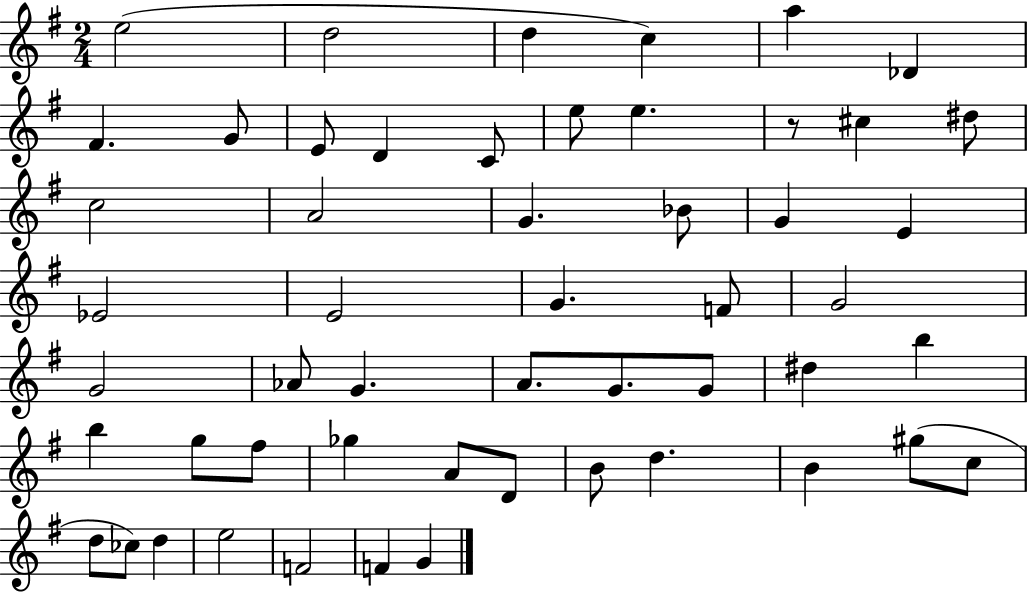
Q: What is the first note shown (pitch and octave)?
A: E5